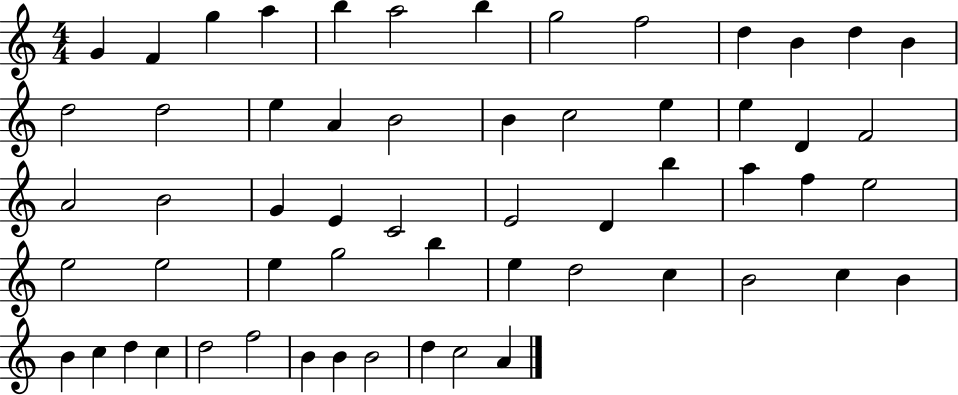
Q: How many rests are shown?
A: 0